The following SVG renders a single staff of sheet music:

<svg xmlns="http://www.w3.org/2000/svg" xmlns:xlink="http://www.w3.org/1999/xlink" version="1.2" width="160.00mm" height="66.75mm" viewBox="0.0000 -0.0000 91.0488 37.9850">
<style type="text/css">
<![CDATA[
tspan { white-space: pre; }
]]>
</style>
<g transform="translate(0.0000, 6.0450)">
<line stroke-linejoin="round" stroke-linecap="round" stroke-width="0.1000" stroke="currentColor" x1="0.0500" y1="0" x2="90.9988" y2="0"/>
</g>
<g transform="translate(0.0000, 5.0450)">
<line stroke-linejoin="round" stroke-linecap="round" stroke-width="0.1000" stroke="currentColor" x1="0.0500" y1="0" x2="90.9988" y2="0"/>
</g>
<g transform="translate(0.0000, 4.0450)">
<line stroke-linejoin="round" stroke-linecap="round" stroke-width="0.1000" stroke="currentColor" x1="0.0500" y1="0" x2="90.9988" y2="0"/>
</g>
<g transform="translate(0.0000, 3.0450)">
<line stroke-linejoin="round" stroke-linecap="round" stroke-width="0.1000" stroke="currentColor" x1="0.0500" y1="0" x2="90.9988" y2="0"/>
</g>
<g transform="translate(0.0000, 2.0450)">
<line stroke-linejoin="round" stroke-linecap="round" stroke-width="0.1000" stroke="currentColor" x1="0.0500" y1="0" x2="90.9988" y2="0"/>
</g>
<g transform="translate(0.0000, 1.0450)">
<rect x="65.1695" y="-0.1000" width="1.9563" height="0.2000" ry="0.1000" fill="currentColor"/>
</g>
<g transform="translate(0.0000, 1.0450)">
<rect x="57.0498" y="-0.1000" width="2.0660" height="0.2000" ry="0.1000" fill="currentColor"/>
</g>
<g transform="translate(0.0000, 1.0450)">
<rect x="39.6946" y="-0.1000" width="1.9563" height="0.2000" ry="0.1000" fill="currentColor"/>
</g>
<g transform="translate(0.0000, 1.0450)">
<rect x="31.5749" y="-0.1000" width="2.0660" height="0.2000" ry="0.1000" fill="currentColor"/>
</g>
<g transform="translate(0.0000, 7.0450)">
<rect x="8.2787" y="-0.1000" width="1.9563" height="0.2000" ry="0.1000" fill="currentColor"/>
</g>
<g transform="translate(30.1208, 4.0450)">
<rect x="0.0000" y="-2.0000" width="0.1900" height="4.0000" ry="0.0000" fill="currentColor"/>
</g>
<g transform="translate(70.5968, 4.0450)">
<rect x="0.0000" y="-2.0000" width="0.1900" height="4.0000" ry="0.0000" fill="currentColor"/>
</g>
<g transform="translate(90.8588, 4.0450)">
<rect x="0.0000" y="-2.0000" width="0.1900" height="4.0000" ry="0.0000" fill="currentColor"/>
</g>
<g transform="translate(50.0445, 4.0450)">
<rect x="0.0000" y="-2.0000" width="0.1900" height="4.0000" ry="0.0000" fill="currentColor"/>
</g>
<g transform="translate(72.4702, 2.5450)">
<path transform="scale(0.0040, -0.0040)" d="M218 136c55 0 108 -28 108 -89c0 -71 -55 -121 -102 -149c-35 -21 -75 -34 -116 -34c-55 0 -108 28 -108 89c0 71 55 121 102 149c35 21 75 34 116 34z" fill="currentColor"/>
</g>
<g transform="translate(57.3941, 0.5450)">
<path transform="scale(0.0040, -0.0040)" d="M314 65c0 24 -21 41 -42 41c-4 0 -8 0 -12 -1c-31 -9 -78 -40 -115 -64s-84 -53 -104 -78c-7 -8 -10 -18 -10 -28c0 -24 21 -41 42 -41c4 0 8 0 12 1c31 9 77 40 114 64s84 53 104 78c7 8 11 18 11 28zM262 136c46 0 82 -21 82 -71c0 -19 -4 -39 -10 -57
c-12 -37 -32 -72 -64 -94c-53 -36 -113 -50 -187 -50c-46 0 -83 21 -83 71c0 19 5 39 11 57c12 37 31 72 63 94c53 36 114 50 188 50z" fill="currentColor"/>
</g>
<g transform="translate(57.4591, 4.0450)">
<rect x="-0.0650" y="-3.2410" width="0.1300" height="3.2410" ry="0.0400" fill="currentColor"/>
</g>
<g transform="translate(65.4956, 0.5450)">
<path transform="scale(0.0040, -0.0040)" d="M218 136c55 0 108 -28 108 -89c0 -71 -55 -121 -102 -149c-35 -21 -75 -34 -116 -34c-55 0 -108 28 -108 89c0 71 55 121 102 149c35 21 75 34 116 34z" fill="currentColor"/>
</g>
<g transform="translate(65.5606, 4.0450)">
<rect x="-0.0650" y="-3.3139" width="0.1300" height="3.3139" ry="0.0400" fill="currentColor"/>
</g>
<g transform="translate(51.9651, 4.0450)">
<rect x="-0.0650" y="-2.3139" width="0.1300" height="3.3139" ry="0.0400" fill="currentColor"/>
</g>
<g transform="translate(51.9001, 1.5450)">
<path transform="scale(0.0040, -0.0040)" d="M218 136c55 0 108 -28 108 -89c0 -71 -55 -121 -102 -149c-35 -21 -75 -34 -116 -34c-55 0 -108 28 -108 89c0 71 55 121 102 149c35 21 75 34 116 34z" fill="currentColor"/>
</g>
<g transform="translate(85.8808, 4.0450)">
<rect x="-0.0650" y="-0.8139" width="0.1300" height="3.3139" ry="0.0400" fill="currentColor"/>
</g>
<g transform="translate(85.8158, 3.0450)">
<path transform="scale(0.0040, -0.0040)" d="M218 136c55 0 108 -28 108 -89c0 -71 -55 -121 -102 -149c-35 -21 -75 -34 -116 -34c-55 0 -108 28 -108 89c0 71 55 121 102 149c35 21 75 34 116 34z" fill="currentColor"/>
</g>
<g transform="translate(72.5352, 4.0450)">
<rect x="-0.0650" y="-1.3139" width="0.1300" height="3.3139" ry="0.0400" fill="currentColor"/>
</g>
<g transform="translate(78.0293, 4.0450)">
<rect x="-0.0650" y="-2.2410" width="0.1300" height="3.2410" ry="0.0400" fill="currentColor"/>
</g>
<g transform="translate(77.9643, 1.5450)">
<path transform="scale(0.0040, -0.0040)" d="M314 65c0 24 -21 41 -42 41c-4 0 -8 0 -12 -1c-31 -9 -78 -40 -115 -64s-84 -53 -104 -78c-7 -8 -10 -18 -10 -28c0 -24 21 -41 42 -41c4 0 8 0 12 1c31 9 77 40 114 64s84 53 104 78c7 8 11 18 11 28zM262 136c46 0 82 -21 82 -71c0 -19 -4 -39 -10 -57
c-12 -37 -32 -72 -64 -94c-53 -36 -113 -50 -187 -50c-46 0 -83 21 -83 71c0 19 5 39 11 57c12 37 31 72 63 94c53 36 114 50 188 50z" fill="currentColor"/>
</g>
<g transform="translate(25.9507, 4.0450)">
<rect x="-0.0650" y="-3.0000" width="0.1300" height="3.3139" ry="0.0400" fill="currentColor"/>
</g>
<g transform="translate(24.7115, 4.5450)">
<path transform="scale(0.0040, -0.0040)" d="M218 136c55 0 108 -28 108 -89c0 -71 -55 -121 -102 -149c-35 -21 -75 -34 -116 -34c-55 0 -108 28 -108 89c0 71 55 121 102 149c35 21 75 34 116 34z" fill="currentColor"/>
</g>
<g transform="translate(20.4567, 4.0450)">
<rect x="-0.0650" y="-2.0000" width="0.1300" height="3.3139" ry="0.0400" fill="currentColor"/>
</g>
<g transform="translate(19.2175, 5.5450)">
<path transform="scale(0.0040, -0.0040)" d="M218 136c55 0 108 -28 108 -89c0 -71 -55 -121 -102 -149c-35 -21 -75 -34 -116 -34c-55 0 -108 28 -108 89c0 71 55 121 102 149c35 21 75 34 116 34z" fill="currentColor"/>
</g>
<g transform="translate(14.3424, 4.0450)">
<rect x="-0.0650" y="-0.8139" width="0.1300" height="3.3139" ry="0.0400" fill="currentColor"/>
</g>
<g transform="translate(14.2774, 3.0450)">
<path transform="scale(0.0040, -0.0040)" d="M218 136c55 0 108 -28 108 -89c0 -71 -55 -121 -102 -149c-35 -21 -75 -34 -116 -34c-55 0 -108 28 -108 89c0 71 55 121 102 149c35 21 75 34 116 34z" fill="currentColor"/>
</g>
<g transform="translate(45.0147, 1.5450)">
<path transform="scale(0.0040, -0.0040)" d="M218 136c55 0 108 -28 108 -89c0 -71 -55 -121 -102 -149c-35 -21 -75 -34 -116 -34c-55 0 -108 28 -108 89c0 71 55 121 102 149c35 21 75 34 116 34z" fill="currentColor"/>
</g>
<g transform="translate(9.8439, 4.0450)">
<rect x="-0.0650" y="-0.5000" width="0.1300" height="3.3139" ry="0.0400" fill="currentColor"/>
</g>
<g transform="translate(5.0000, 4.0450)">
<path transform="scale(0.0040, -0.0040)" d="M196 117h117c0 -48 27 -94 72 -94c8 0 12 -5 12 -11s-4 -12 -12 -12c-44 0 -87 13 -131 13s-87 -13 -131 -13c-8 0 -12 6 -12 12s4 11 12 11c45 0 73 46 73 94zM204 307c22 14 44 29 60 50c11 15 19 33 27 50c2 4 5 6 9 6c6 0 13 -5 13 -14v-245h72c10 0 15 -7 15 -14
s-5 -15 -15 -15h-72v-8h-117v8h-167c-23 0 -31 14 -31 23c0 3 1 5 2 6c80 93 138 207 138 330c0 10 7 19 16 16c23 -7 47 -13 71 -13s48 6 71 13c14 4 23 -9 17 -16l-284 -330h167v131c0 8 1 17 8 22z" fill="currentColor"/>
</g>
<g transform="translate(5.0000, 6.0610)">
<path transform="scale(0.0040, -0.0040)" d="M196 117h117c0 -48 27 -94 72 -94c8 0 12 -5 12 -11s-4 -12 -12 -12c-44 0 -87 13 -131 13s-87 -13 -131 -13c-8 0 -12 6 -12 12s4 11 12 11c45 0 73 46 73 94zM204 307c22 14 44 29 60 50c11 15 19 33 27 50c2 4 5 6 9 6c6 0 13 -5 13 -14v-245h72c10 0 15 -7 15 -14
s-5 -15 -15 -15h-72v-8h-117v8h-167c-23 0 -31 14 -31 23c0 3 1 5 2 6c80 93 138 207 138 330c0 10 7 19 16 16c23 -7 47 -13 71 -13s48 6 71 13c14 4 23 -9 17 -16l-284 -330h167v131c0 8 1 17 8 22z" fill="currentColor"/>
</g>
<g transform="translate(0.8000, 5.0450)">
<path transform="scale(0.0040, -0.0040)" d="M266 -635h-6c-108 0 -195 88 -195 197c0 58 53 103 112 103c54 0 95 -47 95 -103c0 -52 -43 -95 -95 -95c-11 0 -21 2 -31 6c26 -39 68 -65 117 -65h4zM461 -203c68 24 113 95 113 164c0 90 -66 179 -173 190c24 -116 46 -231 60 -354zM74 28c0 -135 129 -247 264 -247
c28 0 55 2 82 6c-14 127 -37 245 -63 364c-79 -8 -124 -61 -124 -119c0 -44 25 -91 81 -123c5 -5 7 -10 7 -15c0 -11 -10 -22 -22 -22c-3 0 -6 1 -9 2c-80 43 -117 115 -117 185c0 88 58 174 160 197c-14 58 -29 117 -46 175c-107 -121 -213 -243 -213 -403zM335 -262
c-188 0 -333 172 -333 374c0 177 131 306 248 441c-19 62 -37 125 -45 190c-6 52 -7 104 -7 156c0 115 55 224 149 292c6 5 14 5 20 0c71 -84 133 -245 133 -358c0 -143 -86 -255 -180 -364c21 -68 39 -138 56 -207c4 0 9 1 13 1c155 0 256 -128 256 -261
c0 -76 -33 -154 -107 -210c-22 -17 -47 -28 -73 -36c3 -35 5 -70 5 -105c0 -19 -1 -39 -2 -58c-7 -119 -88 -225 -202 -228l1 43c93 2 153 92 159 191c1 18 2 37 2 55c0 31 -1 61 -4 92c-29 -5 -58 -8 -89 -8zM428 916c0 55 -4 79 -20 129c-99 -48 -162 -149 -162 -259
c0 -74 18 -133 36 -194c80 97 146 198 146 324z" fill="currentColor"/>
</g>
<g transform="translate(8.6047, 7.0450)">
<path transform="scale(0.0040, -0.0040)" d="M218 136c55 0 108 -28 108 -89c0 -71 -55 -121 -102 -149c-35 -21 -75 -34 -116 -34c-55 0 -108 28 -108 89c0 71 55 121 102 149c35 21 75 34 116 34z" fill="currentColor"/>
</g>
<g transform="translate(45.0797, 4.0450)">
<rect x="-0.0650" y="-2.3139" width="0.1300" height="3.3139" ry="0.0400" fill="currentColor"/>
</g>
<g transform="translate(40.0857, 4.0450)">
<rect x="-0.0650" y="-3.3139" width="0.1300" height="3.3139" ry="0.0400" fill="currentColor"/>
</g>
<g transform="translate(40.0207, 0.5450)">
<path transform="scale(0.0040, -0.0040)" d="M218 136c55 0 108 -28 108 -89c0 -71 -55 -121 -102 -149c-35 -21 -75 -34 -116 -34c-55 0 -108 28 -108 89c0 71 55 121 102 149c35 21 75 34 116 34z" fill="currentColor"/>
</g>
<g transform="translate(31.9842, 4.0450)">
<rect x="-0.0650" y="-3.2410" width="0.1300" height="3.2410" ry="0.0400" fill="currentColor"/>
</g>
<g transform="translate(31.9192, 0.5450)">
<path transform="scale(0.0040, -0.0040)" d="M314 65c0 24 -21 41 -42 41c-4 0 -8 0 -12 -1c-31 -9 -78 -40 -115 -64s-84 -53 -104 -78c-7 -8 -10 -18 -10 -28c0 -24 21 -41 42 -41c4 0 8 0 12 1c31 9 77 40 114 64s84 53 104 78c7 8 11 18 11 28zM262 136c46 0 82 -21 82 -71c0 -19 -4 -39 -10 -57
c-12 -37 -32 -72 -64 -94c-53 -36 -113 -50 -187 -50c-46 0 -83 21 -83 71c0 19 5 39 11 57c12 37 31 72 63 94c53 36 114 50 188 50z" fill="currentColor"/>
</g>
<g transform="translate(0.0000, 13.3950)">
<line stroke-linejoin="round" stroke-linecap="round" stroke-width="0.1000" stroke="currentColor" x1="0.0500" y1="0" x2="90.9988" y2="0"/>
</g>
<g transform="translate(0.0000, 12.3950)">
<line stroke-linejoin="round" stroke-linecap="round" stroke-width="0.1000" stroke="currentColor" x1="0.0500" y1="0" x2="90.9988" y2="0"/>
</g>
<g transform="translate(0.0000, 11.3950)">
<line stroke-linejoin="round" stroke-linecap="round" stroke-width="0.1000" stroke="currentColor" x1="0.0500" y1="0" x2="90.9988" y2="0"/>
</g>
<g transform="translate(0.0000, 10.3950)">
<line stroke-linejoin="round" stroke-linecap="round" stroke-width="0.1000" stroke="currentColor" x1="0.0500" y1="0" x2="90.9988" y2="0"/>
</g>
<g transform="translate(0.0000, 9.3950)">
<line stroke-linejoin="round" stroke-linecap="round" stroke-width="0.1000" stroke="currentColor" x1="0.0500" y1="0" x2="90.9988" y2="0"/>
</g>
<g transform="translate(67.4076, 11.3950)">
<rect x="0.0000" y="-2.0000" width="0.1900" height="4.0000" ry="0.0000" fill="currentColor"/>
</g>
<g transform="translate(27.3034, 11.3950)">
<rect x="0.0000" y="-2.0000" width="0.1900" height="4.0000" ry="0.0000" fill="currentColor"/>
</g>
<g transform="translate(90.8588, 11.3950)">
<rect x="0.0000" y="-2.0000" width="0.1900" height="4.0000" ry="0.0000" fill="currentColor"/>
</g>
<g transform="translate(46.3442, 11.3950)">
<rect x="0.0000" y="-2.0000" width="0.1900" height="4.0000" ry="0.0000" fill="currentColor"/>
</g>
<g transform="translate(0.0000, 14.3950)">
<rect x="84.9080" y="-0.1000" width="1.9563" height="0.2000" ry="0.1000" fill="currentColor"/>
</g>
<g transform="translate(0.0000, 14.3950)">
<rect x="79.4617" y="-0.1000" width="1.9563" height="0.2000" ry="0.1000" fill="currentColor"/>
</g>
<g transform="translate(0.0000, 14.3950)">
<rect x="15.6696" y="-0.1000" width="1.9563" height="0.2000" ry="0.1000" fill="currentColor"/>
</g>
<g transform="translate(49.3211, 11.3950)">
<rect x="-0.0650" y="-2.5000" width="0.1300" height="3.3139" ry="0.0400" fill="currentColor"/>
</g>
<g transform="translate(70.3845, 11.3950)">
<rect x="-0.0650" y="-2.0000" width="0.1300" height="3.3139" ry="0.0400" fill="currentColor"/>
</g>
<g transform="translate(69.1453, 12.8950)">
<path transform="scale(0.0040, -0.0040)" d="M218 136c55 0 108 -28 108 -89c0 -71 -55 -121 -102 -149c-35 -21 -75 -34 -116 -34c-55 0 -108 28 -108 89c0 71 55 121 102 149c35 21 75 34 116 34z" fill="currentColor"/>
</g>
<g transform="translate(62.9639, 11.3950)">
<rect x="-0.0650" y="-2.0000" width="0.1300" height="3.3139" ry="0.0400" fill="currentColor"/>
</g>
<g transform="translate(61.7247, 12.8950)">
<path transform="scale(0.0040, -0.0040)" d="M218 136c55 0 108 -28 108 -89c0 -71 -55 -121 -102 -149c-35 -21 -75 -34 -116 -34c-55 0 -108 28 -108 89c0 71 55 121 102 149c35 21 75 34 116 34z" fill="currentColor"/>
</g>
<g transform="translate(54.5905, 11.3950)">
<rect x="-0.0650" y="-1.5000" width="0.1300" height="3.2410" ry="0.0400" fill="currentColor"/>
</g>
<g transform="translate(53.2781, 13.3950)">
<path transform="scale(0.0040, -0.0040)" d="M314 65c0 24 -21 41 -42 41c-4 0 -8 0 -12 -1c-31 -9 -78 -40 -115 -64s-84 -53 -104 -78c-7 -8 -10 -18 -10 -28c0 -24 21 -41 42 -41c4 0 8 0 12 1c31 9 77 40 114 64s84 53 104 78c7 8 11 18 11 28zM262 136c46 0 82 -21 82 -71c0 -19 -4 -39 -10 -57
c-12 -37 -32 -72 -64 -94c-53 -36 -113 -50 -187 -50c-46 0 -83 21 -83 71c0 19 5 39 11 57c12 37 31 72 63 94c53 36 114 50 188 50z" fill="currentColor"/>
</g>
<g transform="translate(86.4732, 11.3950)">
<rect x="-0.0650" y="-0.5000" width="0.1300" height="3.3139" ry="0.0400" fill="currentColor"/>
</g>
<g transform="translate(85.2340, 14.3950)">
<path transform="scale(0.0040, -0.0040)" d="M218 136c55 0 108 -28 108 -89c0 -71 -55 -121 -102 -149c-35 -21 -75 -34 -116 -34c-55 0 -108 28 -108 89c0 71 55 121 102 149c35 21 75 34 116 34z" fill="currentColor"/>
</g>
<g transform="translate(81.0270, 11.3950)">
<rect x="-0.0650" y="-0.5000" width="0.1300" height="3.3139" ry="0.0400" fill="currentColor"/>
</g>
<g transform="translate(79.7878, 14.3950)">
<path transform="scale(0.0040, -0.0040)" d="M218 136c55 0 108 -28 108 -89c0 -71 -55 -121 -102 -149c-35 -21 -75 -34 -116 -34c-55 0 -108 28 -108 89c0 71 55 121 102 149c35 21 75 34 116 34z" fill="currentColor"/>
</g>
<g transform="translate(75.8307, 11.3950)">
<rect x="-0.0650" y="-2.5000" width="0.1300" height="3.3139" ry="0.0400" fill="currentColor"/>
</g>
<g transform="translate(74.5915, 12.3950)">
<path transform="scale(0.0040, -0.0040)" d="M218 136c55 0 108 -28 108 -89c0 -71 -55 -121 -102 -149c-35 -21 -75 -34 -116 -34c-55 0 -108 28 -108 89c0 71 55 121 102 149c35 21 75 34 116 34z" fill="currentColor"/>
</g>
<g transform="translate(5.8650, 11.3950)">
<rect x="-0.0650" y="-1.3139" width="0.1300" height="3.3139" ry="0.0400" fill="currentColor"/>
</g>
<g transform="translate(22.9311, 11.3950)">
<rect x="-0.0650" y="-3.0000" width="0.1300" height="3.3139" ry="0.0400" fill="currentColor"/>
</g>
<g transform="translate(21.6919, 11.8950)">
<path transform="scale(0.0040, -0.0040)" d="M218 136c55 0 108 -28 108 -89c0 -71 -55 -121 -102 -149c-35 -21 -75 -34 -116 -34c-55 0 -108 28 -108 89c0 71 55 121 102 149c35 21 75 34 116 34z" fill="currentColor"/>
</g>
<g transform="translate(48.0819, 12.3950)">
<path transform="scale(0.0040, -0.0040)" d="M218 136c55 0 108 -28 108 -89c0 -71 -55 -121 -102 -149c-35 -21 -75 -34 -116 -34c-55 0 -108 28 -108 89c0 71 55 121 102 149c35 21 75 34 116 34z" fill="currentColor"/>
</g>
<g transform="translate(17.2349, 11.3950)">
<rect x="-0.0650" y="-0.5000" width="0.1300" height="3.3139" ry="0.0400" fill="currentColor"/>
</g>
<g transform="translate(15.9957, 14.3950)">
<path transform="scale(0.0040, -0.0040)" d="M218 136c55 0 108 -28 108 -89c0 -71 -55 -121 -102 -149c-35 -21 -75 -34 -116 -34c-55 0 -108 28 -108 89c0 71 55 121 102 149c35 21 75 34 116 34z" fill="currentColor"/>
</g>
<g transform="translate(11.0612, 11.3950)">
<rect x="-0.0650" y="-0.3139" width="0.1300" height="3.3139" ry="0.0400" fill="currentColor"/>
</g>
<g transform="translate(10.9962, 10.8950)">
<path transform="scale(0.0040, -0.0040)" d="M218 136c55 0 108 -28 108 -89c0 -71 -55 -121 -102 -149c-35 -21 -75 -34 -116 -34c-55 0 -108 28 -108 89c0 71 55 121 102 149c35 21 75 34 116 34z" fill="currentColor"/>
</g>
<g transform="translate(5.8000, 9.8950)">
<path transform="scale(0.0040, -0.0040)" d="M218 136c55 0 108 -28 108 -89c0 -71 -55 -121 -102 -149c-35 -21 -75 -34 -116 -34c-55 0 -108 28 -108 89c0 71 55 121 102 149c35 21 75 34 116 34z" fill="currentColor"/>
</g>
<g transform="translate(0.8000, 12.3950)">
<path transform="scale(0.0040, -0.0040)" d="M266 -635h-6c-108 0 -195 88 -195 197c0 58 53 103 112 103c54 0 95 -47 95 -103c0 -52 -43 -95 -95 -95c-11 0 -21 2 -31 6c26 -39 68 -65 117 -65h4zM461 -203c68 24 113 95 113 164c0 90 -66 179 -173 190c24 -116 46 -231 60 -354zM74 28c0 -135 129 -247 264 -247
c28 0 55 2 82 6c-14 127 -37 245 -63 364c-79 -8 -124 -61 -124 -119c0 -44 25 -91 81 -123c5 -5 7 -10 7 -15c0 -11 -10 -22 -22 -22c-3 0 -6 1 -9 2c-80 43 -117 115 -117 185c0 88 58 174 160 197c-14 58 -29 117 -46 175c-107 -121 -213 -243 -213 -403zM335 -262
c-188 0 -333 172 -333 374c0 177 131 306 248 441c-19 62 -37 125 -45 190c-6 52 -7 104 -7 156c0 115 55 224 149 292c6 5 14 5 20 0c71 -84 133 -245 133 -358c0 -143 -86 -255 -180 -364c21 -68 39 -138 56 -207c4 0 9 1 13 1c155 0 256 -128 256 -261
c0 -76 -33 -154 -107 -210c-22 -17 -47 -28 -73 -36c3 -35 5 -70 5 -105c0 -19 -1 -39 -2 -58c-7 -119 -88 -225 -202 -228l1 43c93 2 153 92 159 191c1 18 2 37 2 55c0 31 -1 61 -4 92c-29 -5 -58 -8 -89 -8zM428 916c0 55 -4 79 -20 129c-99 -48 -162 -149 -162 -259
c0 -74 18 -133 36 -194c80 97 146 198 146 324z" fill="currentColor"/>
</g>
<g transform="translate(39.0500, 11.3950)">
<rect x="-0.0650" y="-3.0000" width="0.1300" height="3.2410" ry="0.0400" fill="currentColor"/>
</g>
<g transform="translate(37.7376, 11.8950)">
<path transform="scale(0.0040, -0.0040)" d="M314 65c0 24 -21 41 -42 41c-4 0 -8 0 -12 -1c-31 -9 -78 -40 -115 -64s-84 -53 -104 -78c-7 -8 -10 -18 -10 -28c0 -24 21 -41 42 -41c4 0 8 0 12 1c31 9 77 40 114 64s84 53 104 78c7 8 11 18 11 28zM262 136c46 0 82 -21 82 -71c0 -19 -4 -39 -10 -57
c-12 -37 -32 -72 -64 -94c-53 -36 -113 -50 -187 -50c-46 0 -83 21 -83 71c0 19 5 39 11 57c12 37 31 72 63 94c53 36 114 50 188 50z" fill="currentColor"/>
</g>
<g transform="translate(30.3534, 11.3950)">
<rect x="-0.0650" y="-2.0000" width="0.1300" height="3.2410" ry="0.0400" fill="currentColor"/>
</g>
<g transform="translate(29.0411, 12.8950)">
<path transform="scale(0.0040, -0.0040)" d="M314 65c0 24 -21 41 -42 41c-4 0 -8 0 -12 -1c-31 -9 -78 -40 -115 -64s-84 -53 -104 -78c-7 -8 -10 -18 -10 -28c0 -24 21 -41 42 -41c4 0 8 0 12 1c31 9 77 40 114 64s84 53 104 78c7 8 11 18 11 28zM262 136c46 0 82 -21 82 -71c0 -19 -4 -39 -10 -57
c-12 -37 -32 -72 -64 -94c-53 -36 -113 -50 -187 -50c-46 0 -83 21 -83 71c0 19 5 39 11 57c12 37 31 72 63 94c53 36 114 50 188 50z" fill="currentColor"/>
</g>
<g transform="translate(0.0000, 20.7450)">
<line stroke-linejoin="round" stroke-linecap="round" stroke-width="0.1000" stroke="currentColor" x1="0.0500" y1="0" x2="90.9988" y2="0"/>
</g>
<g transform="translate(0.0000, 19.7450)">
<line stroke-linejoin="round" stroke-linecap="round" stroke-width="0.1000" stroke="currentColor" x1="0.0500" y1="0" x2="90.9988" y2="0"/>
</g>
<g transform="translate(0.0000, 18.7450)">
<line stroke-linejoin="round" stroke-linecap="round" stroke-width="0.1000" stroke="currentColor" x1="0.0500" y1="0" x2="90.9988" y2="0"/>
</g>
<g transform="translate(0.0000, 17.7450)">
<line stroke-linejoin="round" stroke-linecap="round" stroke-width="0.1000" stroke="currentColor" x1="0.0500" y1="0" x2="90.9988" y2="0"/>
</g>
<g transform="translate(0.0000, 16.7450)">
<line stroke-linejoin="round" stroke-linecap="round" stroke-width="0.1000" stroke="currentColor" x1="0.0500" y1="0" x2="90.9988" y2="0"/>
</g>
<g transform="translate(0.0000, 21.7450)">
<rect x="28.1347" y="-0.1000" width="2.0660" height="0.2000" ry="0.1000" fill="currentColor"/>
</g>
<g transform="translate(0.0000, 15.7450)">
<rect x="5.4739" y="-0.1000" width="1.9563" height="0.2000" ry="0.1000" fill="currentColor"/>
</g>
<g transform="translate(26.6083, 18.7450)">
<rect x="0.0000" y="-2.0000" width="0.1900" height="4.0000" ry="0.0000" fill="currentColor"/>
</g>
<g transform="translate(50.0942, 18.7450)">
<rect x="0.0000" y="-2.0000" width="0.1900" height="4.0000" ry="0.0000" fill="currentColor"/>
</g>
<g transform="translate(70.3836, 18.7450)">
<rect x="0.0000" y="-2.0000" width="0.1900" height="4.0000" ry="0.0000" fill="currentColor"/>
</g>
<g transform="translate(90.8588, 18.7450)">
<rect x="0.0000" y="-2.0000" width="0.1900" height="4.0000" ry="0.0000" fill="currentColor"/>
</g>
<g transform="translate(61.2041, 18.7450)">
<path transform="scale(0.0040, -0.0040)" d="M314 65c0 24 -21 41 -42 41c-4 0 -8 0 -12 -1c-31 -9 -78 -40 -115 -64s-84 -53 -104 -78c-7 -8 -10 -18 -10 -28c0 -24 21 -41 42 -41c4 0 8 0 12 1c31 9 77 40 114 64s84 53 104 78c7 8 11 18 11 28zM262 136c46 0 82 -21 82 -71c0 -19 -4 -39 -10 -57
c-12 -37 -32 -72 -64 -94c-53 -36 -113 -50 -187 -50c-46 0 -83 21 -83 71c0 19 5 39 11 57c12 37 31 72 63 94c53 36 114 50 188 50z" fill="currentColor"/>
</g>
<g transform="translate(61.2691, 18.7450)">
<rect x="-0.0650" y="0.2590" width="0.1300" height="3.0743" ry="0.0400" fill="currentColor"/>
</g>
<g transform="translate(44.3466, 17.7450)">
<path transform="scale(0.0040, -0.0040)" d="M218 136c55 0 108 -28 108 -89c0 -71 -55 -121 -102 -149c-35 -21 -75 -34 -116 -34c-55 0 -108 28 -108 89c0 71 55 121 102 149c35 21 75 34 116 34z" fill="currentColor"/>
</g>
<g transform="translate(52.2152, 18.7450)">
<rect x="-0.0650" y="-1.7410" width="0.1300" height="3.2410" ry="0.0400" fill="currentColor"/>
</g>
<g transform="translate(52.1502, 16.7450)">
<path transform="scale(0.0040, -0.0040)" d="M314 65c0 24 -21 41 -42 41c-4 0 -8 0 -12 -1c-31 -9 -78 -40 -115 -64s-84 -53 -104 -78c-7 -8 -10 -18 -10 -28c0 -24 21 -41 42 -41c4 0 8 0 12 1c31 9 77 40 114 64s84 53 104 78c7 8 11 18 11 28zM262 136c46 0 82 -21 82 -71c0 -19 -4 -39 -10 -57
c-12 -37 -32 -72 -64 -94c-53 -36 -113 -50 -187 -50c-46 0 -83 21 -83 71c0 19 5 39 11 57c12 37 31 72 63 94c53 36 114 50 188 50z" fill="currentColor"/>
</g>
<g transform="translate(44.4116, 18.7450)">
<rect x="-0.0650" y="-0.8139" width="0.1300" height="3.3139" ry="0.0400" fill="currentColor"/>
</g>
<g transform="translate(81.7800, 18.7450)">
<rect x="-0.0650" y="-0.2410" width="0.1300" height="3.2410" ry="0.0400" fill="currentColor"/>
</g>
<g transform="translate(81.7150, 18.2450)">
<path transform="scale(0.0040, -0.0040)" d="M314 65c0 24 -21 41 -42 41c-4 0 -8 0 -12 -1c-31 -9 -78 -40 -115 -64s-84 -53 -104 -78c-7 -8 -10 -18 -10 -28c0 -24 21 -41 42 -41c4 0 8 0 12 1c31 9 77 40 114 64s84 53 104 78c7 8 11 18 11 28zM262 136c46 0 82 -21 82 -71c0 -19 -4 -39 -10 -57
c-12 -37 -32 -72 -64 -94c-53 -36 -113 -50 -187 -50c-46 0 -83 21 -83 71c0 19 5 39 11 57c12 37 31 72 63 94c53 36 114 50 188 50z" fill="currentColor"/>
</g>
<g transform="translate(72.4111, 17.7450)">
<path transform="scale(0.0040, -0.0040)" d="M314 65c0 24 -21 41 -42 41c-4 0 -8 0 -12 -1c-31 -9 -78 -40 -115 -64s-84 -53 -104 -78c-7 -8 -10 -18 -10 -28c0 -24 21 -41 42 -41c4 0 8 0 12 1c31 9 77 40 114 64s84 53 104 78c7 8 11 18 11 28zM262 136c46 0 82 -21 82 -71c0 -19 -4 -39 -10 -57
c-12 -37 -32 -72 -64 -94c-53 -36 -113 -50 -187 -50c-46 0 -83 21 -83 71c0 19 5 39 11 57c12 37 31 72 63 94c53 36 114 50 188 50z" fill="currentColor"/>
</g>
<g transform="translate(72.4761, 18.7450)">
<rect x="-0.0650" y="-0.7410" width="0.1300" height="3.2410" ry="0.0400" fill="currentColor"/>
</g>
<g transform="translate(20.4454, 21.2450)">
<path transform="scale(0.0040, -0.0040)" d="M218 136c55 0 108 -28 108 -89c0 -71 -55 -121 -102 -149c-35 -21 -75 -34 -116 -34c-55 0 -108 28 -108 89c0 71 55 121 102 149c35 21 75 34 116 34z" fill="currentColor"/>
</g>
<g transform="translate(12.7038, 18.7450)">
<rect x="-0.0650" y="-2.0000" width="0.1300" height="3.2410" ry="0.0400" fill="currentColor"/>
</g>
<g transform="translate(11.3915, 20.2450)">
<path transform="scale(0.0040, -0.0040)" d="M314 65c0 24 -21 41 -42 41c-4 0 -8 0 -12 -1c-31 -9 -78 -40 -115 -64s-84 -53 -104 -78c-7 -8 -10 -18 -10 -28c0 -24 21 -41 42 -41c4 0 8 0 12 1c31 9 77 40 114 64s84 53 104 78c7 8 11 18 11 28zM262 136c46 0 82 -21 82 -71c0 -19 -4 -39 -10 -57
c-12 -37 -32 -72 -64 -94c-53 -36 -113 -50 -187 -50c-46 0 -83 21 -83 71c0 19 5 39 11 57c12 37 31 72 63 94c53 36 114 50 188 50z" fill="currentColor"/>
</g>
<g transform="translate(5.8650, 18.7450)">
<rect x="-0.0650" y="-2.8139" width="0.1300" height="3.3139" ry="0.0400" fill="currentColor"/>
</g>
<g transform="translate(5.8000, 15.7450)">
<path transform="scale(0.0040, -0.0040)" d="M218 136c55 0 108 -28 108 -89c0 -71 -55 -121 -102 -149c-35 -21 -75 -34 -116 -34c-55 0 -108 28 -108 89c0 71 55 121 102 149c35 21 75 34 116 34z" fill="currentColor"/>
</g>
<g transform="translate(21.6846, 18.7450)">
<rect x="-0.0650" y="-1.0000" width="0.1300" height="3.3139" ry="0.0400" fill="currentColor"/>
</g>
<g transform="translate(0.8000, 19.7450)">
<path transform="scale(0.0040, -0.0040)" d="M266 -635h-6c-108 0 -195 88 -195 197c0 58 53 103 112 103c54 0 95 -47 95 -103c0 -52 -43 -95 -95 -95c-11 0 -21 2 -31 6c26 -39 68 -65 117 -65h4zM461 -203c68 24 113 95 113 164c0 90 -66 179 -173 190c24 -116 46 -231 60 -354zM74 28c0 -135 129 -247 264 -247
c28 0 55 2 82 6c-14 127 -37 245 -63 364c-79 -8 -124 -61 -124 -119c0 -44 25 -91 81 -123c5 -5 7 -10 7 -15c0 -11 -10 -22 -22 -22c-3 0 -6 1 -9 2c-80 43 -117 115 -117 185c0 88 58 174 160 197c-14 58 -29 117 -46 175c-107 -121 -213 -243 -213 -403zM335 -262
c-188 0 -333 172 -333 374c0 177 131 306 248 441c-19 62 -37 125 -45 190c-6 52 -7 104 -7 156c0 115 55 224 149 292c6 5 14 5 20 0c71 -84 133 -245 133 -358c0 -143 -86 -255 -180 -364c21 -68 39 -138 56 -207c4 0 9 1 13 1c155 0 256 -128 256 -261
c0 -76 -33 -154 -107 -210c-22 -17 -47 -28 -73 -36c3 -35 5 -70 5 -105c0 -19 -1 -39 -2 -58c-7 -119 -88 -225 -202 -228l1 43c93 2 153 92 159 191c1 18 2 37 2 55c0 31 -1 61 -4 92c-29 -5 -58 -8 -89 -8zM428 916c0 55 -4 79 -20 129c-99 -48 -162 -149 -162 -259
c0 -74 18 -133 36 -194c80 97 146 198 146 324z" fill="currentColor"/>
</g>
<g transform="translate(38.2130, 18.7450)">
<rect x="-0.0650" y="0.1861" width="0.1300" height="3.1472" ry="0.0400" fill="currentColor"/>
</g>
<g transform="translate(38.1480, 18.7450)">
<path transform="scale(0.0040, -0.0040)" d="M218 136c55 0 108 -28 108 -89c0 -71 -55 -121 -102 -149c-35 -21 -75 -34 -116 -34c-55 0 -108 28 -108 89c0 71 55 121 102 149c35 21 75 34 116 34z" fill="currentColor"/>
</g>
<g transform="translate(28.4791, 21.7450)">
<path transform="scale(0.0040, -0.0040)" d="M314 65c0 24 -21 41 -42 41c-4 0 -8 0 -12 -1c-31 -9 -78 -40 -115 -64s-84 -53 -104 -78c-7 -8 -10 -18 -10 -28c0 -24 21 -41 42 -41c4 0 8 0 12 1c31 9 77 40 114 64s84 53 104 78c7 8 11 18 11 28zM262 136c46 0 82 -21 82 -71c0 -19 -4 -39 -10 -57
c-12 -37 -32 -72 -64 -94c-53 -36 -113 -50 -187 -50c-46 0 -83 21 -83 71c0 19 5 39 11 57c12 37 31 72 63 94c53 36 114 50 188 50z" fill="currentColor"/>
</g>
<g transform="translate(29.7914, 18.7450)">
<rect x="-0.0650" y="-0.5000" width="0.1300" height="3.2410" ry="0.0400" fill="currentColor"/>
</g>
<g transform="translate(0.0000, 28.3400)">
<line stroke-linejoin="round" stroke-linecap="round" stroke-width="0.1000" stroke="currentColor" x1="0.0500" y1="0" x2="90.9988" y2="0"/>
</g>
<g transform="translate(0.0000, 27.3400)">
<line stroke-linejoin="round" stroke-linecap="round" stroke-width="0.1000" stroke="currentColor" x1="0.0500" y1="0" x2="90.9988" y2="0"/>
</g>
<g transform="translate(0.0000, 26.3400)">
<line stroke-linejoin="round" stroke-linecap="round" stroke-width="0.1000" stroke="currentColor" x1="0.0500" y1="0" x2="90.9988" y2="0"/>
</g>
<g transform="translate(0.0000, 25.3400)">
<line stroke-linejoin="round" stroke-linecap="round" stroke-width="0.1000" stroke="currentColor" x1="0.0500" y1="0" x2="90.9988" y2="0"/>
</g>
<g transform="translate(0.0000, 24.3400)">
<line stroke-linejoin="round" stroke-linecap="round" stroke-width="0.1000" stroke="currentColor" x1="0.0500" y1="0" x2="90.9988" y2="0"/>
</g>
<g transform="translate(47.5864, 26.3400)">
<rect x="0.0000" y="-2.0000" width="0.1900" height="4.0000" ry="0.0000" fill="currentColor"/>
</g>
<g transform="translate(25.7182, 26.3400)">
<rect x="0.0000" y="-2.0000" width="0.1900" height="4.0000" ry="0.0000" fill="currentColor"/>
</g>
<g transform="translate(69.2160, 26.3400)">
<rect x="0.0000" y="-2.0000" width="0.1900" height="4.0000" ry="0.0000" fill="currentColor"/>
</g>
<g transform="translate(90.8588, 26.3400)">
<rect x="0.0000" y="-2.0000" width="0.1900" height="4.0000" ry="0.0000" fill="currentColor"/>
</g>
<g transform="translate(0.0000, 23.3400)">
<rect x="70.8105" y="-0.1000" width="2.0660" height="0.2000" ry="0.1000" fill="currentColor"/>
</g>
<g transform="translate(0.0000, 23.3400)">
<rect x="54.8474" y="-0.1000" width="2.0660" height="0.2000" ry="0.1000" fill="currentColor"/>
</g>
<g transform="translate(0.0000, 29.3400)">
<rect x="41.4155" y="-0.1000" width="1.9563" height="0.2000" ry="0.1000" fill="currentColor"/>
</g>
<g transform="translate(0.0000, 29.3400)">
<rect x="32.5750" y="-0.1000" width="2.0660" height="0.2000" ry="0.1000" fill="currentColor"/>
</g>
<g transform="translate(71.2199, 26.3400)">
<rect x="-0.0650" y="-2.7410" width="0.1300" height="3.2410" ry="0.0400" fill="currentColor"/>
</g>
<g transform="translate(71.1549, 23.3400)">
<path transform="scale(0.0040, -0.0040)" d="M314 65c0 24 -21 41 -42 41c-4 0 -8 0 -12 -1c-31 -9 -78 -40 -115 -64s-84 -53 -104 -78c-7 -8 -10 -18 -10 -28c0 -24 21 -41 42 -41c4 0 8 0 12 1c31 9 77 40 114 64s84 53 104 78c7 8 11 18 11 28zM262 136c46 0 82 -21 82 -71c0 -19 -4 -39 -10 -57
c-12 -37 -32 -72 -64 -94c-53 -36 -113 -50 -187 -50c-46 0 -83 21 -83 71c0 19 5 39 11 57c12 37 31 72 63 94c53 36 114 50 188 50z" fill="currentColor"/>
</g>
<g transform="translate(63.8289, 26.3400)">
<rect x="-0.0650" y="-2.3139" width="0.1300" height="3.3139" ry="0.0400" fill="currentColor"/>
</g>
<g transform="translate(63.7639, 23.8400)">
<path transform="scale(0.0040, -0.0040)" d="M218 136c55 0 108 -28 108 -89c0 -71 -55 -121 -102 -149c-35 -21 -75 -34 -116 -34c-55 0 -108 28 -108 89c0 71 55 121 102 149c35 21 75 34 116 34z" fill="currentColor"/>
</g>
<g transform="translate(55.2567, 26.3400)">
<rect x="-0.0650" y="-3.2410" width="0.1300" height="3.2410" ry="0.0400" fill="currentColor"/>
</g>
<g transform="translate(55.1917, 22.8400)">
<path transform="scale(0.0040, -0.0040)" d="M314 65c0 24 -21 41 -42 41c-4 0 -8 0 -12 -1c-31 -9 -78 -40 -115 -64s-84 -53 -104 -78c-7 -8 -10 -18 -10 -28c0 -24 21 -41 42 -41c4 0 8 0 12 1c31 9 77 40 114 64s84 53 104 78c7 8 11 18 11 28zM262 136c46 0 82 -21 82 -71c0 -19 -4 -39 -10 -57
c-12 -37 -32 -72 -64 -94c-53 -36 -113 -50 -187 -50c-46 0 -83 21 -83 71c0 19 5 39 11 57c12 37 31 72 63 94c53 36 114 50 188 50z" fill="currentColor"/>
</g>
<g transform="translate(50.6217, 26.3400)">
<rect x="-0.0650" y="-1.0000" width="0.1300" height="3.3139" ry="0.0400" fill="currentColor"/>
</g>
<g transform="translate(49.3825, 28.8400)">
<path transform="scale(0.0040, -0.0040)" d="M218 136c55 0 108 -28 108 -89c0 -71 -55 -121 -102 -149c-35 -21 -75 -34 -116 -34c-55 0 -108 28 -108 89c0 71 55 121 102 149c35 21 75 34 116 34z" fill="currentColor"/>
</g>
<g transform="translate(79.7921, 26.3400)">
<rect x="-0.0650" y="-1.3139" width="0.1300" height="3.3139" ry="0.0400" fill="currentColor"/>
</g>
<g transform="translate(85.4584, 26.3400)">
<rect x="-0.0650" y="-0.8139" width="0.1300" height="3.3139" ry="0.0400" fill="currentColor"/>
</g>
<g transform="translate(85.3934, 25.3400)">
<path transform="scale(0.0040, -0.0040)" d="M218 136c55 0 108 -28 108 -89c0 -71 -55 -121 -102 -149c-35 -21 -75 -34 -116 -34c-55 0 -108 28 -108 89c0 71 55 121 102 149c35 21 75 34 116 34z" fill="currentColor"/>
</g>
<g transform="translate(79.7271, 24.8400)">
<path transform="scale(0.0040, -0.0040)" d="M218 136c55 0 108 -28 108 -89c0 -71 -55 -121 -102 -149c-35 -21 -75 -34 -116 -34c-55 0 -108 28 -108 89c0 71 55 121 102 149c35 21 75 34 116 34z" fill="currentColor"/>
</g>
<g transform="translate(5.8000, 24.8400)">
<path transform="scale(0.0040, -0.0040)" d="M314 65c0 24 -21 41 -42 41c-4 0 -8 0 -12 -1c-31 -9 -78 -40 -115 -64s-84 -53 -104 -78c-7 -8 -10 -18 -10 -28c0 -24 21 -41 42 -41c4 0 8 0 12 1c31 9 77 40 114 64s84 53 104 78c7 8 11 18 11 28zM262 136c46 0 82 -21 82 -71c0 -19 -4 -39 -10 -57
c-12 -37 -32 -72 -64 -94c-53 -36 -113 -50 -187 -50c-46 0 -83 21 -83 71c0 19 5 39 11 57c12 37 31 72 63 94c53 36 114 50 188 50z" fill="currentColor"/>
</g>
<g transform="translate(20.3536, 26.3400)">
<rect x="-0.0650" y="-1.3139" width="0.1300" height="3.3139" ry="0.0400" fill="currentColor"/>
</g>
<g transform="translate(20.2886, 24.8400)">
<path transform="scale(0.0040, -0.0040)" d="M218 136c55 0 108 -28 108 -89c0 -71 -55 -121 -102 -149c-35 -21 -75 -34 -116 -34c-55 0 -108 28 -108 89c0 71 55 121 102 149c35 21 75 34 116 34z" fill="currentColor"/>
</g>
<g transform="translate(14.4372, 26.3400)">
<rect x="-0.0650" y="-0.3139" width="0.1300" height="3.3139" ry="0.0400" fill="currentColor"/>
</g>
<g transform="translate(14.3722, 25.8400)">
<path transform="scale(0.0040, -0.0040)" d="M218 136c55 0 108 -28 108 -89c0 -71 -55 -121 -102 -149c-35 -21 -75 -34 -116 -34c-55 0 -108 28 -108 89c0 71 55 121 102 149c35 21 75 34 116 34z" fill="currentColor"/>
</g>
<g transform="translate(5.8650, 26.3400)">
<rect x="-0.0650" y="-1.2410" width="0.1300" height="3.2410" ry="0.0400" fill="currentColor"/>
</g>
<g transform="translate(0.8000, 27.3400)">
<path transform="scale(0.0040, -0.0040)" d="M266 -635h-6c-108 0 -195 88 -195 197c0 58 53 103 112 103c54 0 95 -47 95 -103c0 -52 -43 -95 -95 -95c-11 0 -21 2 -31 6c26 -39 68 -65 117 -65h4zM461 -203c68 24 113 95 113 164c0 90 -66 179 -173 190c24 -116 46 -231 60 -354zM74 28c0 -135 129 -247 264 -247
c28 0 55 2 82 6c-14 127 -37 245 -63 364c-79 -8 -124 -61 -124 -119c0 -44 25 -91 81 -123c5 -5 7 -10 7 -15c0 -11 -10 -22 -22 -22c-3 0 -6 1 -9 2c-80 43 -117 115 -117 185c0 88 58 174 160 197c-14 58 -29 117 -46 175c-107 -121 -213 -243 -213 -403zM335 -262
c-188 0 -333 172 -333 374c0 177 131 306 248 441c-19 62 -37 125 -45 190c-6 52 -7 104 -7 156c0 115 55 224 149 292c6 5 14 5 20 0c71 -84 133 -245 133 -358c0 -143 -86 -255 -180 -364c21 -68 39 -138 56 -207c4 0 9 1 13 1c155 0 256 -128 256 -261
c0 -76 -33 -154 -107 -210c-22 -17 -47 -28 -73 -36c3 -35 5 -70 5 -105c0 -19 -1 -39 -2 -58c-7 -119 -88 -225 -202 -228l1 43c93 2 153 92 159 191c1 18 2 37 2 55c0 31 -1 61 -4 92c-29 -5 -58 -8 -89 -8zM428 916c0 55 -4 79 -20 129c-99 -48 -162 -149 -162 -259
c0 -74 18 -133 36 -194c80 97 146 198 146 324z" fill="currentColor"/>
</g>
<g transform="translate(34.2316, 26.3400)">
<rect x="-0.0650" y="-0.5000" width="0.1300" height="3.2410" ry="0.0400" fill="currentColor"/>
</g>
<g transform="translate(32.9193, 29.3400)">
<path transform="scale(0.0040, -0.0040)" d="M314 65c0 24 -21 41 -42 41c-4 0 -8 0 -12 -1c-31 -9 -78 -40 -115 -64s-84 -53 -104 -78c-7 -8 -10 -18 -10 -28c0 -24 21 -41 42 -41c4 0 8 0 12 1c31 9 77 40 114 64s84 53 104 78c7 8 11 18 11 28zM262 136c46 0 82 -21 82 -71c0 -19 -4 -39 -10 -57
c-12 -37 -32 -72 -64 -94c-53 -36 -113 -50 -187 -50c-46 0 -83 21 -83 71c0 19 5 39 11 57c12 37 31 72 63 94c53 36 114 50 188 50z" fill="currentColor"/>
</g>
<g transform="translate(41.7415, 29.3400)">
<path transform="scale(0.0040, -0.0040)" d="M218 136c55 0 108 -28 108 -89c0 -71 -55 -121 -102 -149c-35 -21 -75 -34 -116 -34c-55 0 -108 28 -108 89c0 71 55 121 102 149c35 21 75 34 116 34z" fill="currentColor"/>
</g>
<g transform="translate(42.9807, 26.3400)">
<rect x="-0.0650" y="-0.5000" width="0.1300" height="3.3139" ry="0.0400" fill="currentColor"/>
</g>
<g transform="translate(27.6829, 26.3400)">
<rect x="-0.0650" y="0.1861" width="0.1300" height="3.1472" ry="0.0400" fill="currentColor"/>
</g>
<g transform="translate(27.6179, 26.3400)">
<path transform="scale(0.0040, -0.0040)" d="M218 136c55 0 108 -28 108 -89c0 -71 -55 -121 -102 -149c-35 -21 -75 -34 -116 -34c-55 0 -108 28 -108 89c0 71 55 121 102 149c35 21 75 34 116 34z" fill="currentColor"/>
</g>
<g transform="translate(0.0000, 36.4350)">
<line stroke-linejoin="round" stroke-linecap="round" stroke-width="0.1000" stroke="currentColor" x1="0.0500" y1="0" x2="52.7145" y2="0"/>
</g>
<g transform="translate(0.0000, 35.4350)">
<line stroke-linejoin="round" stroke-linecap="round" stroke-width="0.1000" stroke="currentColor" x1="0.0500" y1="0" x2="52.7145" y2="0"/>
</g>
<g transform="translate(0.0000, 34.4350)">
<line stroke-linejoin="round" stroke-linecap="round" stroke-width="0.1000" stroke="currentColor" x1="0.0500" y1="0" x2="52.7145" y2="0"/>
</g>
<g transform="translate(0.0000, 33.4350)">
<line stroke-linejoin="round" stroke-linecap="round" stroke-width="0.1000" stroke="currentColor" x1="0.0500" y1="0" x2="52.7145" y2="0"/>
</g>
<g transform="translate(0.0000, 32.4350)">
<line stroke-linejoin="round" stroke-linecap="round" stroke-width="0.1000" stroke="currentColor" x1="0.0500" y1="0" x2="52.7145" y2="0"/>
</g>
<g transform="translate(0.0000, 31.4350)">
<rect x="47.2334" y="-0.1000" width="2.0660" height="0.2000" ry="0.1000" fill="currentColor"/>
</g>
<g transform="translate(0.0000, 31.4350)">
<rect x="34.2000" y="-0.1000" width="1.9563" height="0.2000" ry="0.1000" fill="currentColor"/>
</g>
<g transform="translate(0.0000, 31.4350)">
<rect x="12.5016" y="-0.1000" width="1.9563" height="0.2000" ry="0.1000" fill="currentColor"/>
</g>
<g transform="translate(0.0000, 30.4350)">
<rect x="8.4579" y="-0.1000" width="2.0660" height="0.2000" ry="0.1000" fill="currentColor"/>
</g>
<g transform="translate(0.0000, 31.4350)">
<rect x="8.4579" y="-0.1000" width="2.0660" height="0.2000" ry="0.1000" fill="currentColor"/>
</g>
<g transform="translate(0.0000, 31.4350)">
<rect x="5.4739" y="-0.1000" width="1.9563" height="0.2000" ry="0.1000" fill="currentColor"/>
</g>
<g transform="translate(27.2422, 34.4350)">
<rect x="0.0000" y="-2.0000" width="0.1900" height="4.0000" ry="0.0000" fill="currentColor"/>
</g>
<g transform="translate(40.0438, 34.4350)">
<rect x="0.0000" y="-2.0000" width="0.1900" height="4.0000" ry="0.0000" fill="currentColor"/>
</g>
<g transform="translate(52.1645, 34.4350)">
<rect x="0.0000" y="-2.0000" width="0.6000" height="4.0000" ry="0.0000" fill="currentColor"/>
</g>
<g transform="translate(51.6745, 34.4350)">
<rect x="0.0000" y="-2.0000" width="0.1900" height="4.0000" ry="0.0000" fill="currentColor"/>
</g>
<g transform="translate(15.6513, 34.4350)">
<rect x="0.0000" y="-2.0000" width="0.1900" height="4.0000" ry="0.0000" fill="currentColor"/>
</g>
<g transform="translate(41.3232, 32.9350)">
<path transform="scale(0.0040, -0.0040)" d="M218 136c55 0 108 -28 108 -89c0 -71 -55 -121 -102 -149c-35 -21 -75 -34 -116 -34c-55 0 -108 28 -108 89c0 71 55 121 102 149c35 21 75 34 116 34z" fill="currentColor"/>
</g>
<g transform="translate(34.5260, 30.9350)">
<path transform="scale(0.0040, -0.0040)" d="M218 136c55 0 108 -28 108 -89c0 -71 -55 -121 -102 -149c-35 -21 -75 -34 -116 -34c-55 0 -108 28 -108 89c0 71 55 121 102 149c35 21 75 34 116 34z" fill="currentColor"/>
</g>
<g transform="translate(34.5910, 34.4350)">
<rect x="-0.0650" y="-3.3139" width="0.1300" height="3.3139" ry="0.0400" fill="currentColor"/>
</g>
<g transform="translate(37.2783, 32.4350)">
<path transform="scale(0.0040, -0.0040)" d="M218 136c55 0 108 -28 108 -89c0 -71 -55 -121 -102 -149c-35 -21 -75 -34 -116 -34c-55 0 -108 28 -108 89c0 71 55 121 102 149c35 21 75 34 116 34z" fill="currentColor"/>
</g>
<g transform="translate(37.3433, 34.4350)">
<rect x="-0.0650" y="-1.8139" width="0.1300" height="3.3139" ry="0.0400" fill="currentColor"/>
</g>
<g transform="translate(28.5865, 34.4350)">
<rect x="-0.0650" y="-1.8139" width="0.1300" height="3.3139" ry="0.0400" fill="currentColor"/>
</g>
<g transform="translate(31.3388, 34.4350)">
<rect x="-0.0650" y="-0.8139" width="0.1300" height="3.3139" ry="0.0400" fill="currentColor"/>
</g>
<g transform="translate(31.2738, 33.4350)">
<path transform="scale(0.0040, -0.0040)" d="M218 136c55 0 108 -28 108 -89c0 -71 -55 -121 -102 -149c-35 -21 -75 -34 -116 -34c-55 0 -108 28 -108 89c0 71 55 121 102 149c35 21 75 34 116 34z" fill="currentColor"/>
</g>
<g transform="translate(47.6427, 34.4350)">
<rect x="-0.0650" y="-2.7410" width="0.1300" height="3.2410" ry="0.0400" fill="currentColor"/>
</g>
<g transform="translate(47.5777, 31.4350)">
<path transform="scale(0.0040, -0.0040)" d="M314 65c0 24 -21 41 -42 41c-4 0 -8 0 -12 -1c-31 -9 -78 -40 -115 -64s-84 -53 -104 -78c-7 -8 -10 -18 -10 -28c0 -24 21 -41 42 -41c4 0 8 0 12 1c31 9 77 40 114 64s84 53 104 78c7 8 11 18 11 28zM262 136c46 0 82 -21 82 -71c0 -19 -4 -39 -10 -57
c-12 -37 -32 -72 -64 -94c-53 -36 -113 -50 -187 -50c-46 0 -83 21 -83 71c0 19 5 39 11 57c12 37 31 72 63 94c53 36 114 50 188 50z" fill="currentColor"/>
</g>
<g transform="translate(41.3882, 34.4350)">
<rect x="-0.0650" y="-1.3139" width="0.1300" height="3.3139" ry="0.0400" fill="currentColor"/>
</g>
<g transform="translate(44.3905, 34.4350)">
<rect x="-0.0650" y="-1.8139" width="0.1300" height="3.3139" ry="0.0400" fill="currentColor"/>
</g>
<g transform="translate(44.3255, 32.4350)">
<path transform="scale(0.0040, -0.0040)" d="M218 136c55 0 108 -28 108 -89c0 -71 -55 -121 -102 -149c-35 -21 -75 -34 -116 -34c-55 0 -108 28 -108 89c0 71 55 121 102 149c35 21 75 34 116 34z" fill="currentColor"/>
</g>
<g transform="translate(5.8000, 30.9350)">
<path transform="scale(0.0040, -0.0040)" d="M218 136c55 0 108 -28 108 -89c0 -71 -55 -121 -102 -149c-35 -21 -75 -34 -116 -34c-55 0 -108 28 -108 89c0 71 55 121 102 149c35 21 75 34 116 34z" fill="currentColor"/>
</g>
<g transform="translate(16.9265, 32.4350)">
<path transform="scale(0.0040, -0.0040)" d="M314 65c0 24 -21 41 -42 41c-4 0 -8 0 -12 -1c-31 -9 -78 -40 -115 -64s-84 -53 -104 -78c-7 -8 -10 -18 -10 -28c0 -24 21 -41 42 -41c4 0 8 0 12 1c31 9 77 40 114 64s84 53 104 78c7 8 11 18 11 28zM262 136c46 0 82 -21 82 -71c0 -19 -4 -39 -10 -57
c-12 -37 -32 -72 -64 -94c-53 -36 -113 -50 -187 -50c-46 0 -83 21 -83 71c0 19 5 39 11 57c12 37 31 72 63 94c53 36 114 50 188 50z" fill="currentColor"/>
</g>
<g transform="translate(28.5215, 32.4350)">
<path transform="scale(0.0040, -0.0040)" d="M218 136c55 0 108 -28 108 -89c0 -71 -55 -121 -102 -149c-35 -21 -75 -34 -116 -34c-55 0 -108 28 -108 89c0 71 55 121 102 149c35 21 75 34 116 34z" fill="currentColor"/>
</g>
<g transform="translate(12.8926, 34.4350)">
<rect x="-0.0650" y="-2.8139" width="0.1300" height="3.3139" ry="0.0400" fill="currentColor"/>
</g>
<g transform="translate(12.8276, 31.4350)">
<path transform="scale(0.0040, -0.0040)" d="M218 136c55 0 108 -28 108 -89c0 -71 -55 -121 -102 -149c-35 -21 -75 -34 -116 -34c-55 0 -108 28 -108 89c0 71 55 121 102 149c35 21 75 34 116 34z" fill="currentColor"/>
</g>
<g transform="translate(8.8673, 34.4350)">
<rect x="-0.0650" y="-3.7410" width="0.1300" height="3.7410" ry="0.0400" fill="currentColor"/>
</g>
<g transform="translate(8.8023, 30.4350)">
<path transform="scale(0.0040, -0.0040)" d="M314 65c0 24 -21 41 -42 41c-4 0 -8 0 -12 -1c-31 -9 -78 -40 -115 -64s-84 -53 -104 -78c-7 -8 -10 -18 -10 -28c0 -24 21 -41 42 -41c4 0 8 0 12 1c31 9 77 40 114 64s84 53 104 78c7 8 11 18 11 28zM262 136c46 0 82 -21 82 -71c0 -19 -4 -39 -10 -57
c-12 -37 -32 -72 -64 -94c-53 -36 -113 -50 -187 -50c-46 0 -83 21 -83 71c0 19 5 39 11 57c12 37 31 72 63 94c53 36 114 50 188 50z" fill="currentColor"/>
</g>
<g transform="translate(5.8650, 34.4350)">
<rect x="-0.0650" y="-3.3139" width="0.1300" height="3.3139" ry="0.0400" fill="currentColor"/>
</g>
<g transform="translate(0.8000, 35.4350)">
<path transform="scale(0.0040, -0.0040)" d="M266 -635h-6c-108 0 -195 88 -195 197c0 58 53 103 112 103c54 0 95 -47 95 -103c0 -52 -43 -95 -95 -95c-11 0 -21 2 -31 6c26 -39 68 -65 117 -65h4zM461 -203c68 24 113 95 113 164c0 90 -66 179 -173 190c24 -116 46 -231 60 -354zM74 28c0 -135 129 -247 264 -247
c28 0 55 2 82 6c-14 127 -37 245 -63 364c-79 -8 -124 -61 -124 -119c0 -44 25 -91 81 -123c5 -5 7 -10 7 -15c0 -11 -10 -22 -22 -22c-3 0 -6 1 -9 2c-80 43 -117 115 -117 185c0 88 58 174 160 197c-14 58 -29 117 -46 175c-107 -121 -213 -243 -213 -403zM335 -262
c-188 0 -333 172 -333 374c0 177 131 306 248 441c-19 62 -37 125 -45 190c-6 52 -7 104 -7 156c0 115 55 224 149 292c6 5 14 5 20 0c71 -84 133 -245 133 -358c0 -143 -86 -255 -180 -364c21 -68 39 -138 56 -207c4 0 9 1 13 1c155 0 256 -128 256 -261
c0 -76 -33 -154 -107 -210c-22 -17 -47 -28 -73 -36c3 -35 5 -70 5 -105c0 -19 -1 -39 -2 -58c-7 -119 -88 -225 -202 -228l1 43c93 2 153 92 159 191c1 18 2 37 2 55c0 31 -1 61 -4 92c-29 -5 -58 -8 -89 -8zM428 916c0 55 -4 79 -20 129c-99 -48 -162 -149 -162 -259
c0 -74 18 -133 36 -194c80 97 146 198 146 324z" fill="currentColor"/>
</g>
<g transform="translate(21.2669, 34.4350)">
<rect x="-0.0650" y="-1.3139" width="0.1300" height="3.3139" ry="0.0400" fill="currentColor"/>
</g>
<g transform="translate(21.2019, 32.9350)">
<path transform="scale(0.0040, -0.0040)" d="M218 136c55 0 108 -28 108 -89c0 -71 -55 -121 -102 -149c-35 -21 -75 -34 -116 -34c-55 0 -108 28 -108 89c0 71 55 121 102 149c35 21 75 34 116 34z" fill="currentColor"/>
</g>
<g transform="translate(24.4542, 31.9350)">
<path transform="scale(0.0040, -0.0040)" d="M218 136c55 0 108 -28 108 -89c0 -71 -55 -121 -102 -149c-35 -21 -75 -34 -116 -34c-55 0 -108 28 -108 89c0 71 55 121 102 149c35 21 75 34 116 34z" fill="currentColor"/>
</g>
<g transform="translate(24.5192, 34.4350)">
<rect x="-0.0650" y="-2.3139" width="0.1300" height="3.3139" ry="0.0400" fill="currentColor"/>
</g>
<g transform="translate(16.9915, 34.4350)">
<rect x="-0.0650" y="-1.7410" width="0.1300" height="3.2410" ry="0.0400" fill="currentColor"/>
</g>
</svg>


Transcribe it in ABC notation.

X:1
T:
M:4/4
L:1/8
K:C
C2 d2 F2 A2 | b4 b2 g2 | g2 b4 b2 | e2 g4 d2 |
e2 c2 C2 A2 | F4 A4 | G2 E4 F2 | F2 G2 C2 C2 |
a2 F4 D2 | C4 B2 d2 | f4 B4 | d4 c4 |
e4 c2 e2 | B2 C4 C2 | D2 b4 g2 | a4 e2 d2 |
b2 c'4 a2 | f4 e2 g2 | f2 d2 b2 f2 | e2 f2 a4 |]